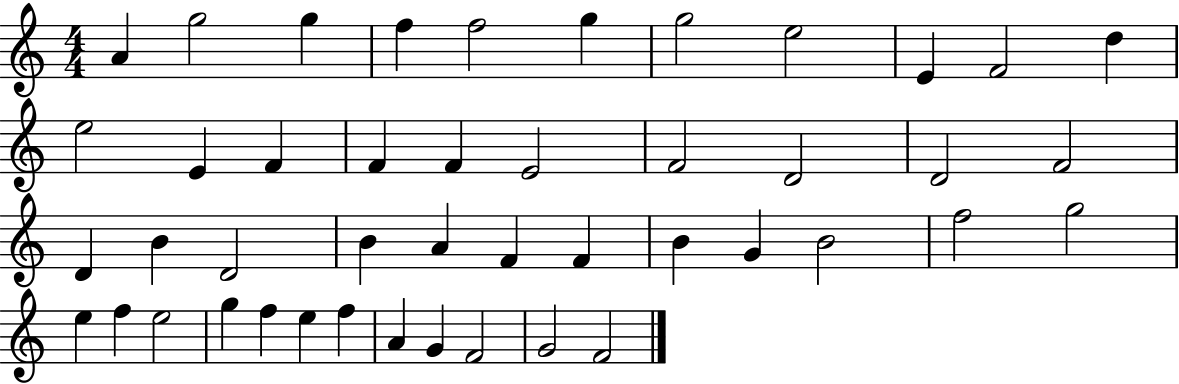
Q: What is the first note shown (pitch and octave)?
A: A4